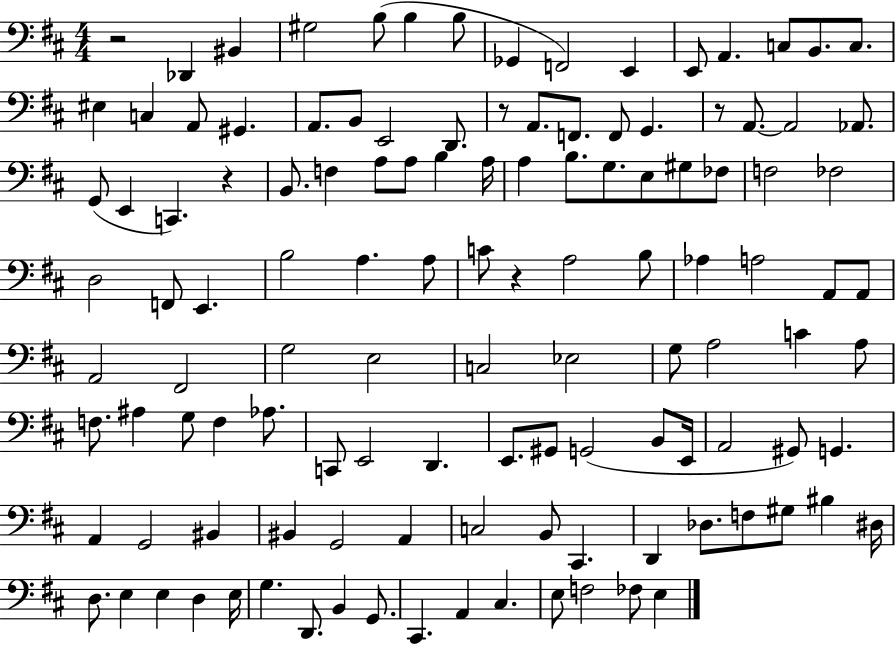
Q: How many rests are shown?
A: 5